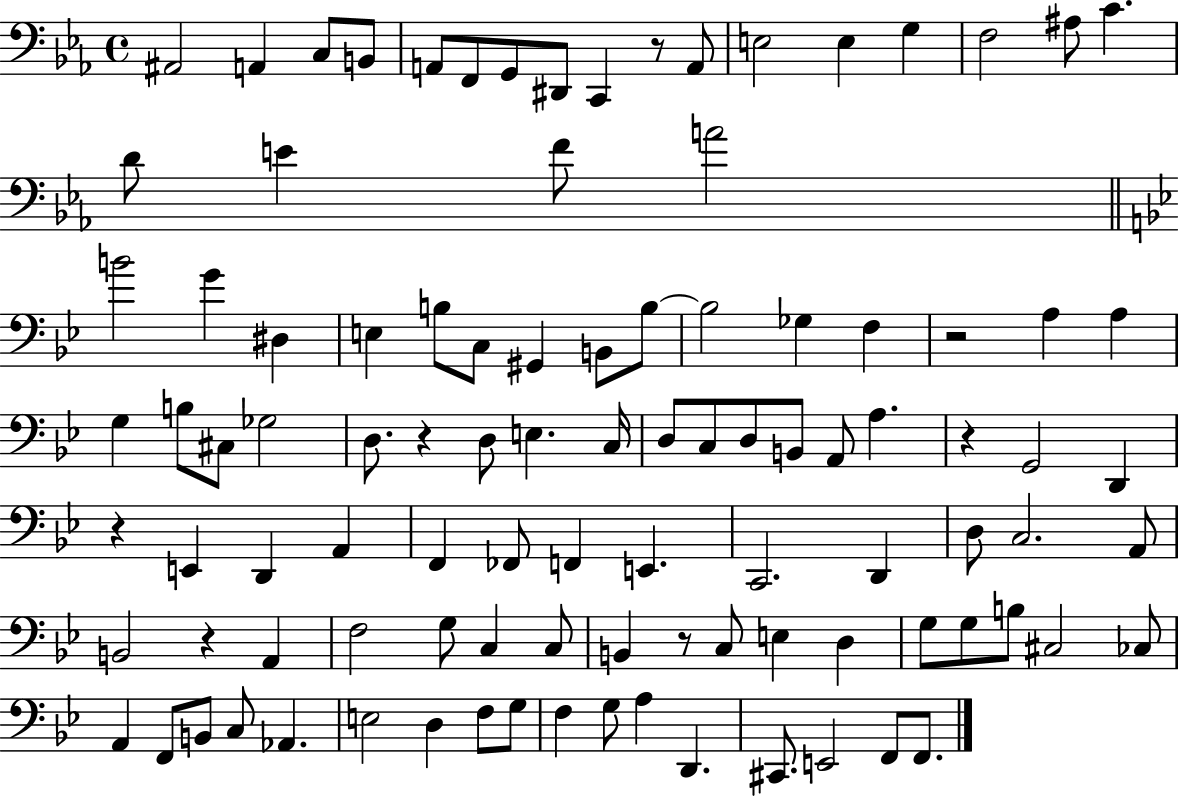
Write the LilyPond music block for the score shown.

{
  \clef bass
  \time 4/4
  \defaultTimeSignature
  \key ees \major
  ais,2 a,4 c8 b,8 | a,8 f,8 g,8 dis,8 c,4 r8 a,8 | e2 e4 g4 | f2 ais8 c'4. | \break d'8 e'4 f'8 a'2 | \bar "||" \break \key g \minor b'2 g'4 dis4 | e4 b8 c8 gis,4 b,8 b8~ | b2 ges4 f4 | r2 a4 a4 | \break g4 b8 cis8 ges2 | d8. r4 d8 e4. c16 | d8 c8 d8 b,8 a,8 a4. | r4 g,2 d,4 | \break r4 e,4 d,4 a,4 | f,4 fes,8 f,4 e,4. | c,2. d,4 | d8 c2. a,8 | \break b,2 r4 a,4 | f2 g8 c4 c8 | b,4 r8 c8 e4 d4 | g8 g8 b8 cis2 ces8 | \break a,4 f,8 b,8 c8 aes,4. | e2 d4 f8 g8 | f4 g8 a4 d,4. | cis,8. e,2 f,8 f,8. | \break \bar "|."
}